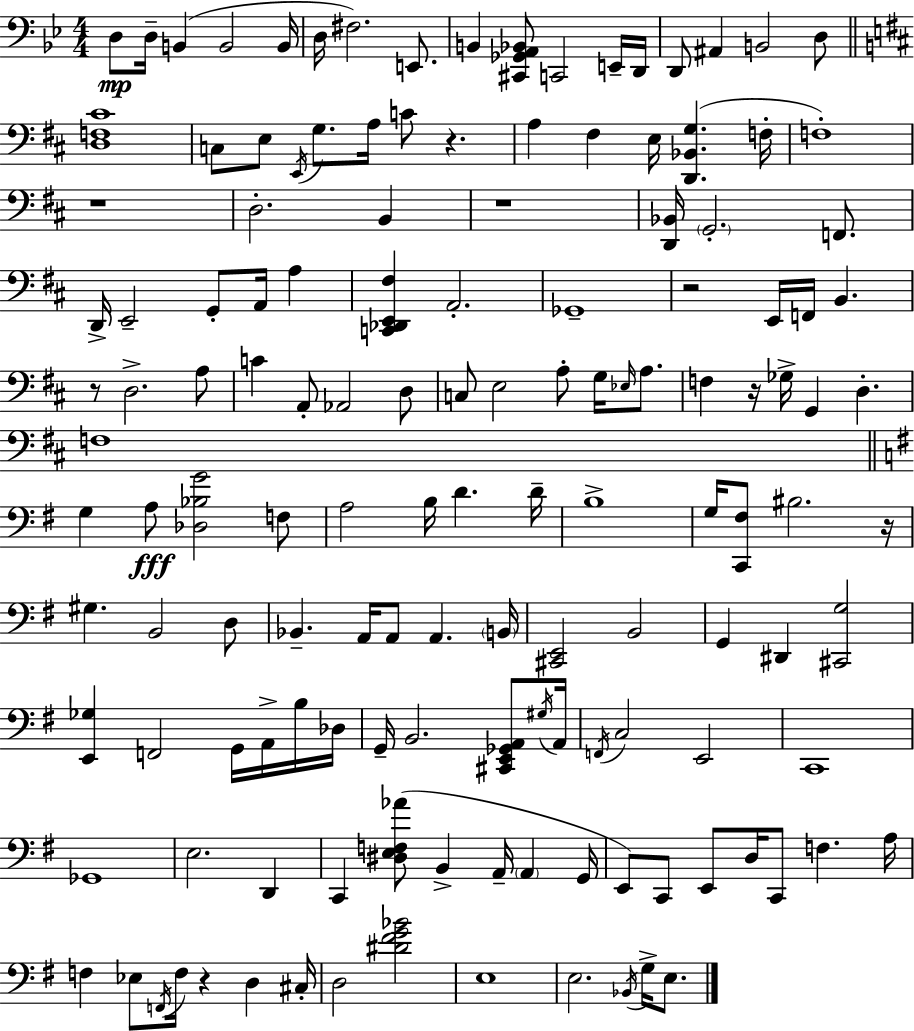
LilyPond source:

{
  \clef bass
  \numericTimeSignature
  \time 4/4
  \key g \minor
  d8\mp d16-- b,4( b,2 b,16 | d16 fis2.) e,8. | b,4 <cis, ges, a, bes,>8 c,2 e,16-- d,16 | d,8 ais,4 b,2 d8 | \break \bar "||" \break \key d \major <d f cis'>1 | c8 e8 \acciaccatura { e,16 } g8. a16 c'8 r4. | a4 fis4 e16 <d, bes, g>4.( f16-. | f1-.) | \break r1 | d2.-. b,4 | r1 | <d, bes,>16 \parenthesize g,2.-. f,8. | \break d,16-> e,2-- g,8-. a,16 a4 | <c, des, e, fis>4 a,2.-. | ges,1-- | r2 e,16 f,16 b,4. | \break r8 d2.-> a8 | c'4 a,8-. aes,2 d8 | c8 e2 a8-. g16 \grace { ees16 } a8. | f4 r16 ges16-> g,4 d4.-. | \break f1 | \bar "||" \break \key e \minor g4 a8\fff <des bes g'>2 f8 | a2 b16 d'4. d'16-- | b1-> | g16 <c, fis>8 bis2. r16 | \break gis4. b,2 d8 | bes,4.-- a,16 a,8 a,4. \parenthesize b,16 | <cis, e,>2 b,2 | g,4 dis,4 <cis, g>2 | \break <e, ges>4 f,2 g,16 a,16-> b16 des16 | g,16-- b,2. <cis, e, ges, a,>8 \acciaccatura { gis16 } a,16 | \acciaccatura { f,16 } c2 e,2 | c,1 | \break ges,1 | e2. d,4 | c,4 <dis e f aes'>8( b,4-> a,16-- \parenthesize a,4 g,16 | e,8) c,8 e,8 d16 c,8 f4. a16 | \break f4 ees8 \acciaccatura { f,16 } f16 r4 d4 cis16-. | d2 <dis' fis' g' bes'>2 | e1 | e2. \acciaccatura { bes,16 } g16-> e8. | \break \bar "|."
}